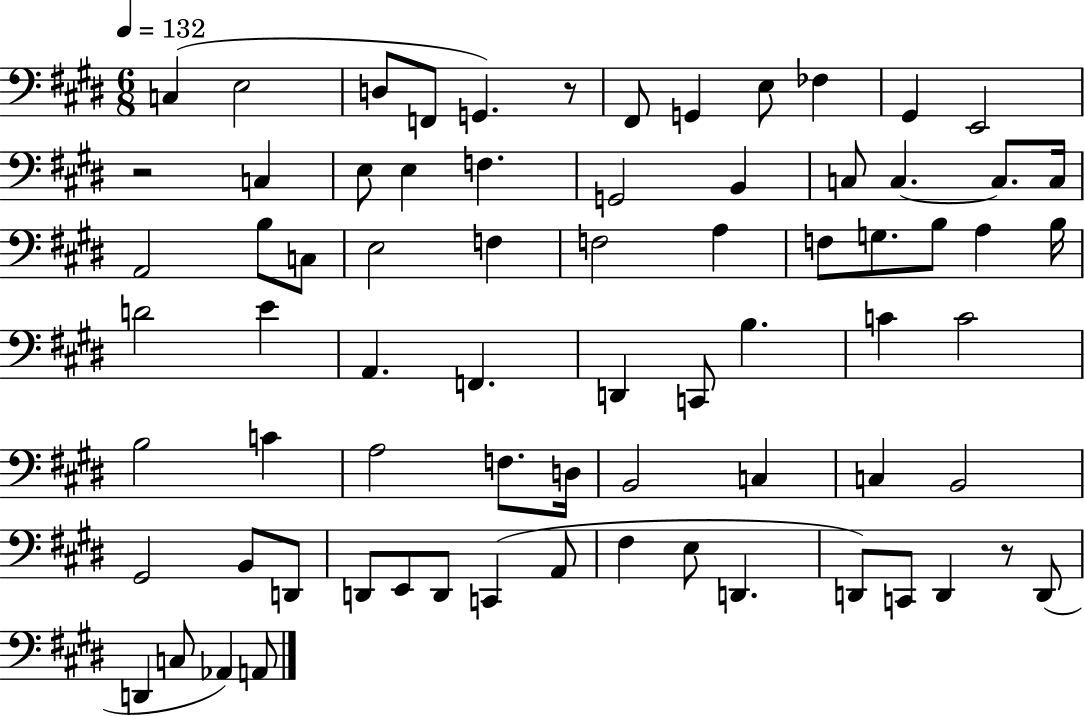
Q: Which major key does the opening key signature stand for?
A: E major